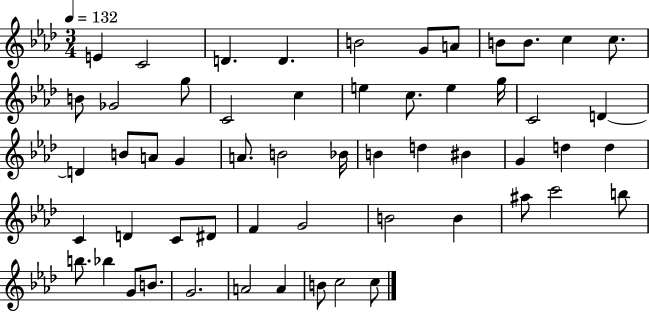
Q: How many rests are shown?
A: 0